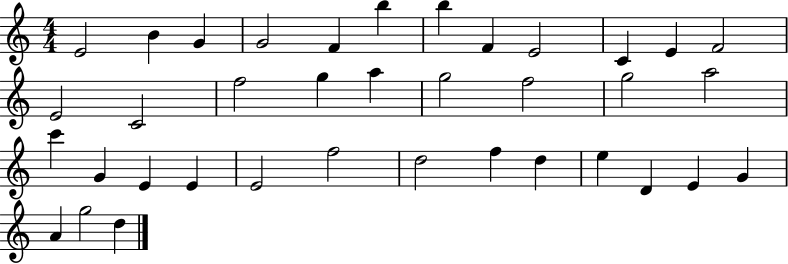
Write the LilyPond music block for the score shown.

{
  \clef treble
  \numericTimeSignature
  \time 4/4
  \key c \major
  e'2 b'4 g'4 | g'2 f'4 b''4 | b''4 f'4 e'2 | c'4 e'4 f'2 | \break e'2 c'2 | f''2 g''4 a''4 | g''2 f''2 | g''2 a''2 | \break c'''4 g'4 e'4 e'4 | e'2 f''2 | d''2 f''4 d''4 | e''4 d'4 e'4 g'4 | \break a'4 g''2 d''4 | \bar "|."
}